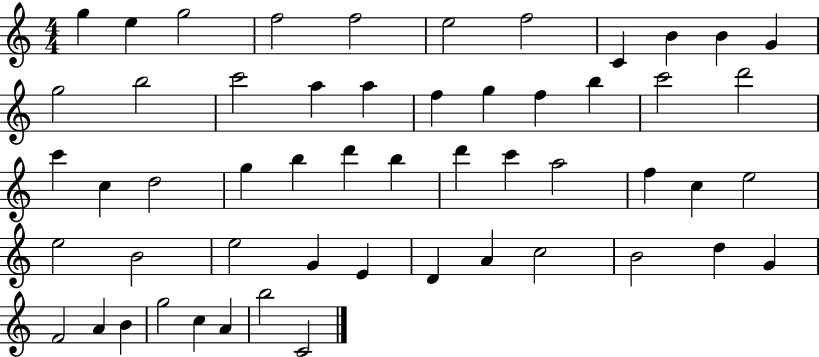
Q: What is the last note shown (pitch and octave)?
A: C4